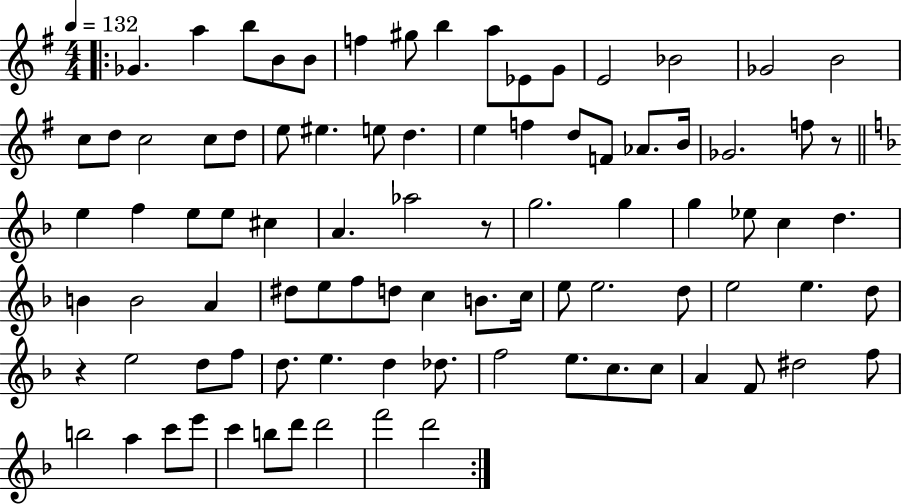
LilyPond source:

{
  \clef treble
  \numericTimeSignature
  \time 4/4
  \key g \major
  \tempo 4 = 132
  \repeat volta 2 { \bar ".|:" ges'4. a''4 b''8 b'8 b'8 | f''4 gis''8 b''4 a''8 ees'8 g'8 | e'2 bes'2 | ges'2 b'2 | \break c''8 d''8 c''2 c''8 d''8 | e''8 eis''4. e''8 d''4. | e''4 f''4 d''8 f'8 aes'8. b'16 | ges'2. f''8 r8 | \break \bar "||" \break \key f \major e''4 f''4 e''8 e''8 cis''4 | a'4. aes''2 r8 | g''2. g''4 | g''4 ees''8 c''4 d''4. | \break b'4 b'2 a'4 | dis''8 e''8 f''8 d''8 c''4 b'8. c''16 | e''8 e''2. d''8 | e''2 e''4. d''8 | \break r4 e''2 d''8 f''8 | d''8. e''4. d''4 des''8. | f''2 e''8. c''8. c''8 | a'4 f'8 dis''2 f''8 | \break b''2 a''4 c'''8 e'''8 | c'''4 b''8 d'''8 d'''2 | f'''2 d'''2 | }
}